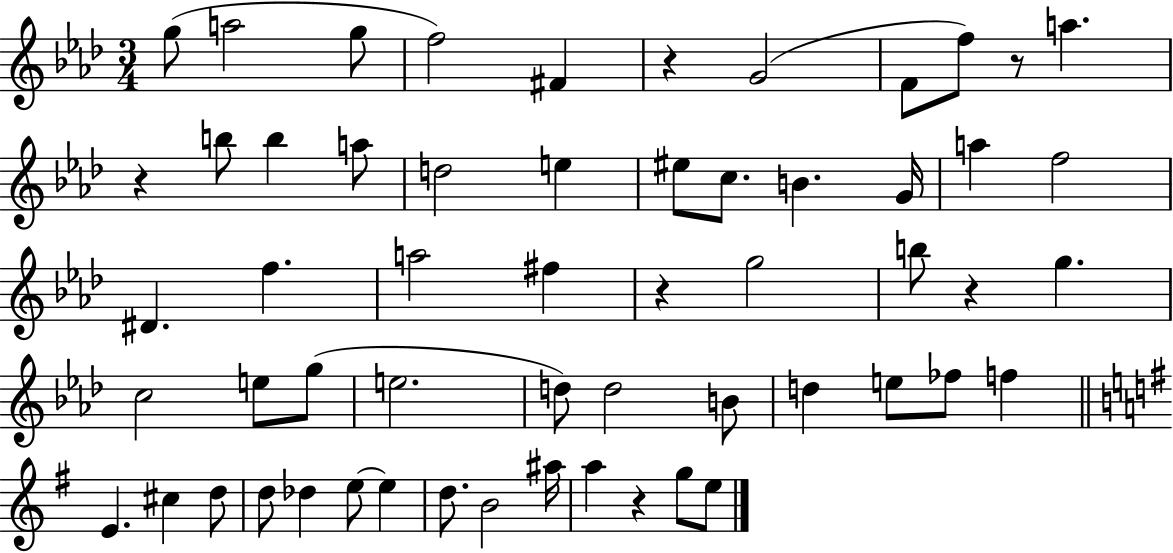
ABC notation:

X:1
T:
M:3/4
L:1/8
K:Ab
(g =a4 g | f4) ^F2 | z2 (G4 | F f) z =a3 |
z2 =b =b2 =a | =d4 =e2 | ^e c3/2 =B3 G/2 | =a2 f4 |
^D3 f3 | =a4 ^f2 | z2 g4 | =b z2 g3 |
c4 =e (g | =e6 | =d) =d4 =B | =d2 =e _f =f2 ||
K:G
E3 ^c2 d | d _d2 e- e2 | d3/2 B4 ^a/2 | a2 z2 g e |]